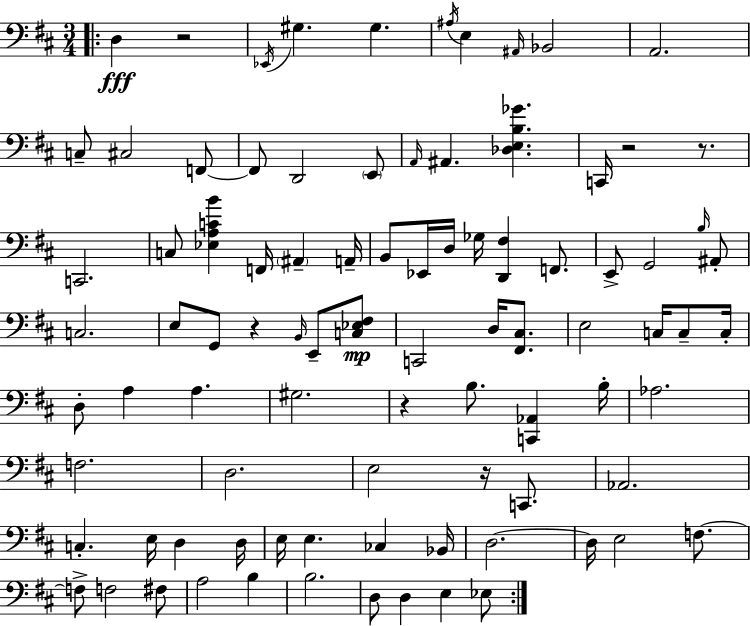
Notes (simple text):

D3/q R/h {Eb2/s} G#3/q. G#3/q. {A#3/s} E3/q {A#2/s} Bb2/h A2/h. C3/e C#3/h F2/e F2/e D2/h E2/e {A2/s} A#2/q. [Db3,E3,B3,Gb4]/q. C2/s R/h R/e. C2/h. C3/e [Eb3,A3,C4,B4]/q F2/s A#2/q A2/s B2/e Eb2/s D3/s Gb3/s [D2,F#3]/q F2/e. E2/e G2/h {B3/s} A#2/e C3/h. E3/e G2/e R/q {B2/s} E2/e [C3,Eb3,F#3]/e C2/h D3/s [F#2,C#3]/e. E3/h C3/s C3/e C3/s D3/e A3/q A3/q. G#3/h. R/q B3/e. [C2,Ab2]/q B3/s Ab3/h. F3/h. D3/h. E3/h R/s C2/e. Ab2/h. C3/q. E3/s D3/q D3/s E3/s E3/q. Cb3/q Bb2/s D3/h. D3/s E3/h F3/e. F3/e F3/h F#3/e A3/h B3/q B3/h. D3/e D3/q E3/q Eb3/e